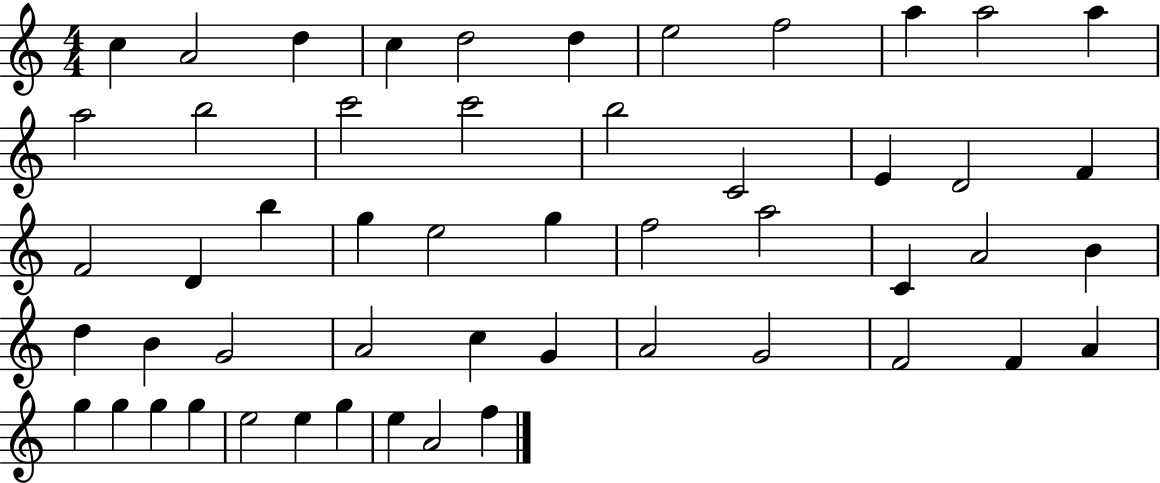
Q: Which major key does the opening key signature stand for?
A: C major